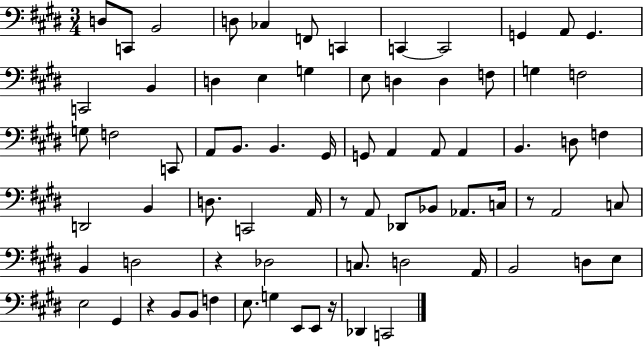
D3/e C2/e B2/h D3/e Cb3/q F2/e C2/q C2/q C2/h G2/q A2/e G2/q. C2/h B2/q D3/q E3/q G3/q E3/e D3/q D3/q F3/e G3/q F3/h G3/e F3/h C2/e A2/e B2/e. B2/q. G#2/s G2/e A2/q A2/e A2/q B2/q. D3/e F3/q D2/h B2/q D3/e. C2/h A2/s R/e A2/e Db2/e Bb2/e Ab2/e. C3/s R/e A2/h C3/e B2/q D3/h R/q Db3/h C3/e. D3/h A2/s B2/h D3/e E3/e E3/h G#2/q R/q B2/e B2/e F3/q E3/e. G3/q E2/e E2/e R/s Db2/q C2/h